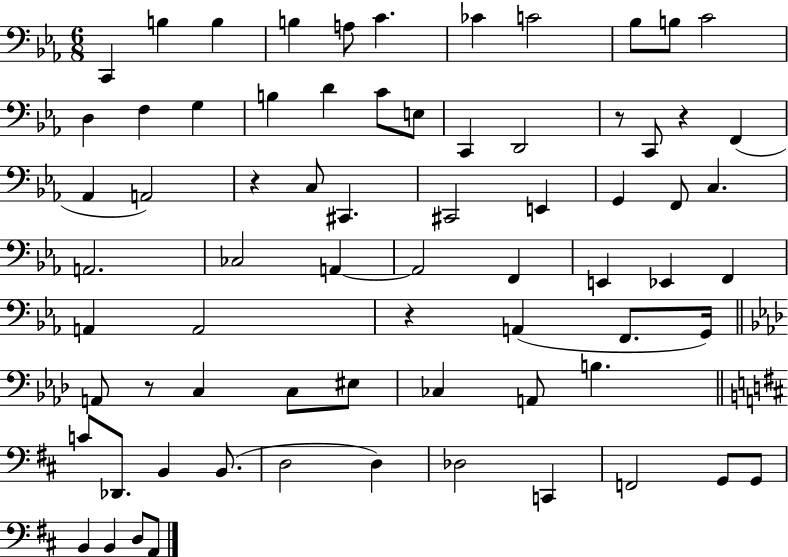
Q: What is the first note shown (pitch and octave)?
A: C2